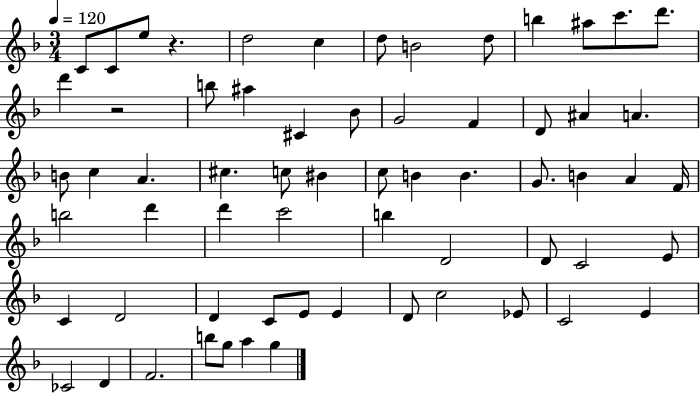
C4/e C4/e E5/e R/q. D5/h C5/q D5/e B4/h D5/e B5/q A#5/e C6/e. D6/e. D6/q R/h B5/e A#5/q C#4/q Bb4/e G4/h F4/q D4/e A#4/q A4/q. B4/e C5/q A4/q. C#5/q. C5/e B#4/q C5/e B4/q B4/q. G4/e. B4/q A4/q F4/s B5/h D6/q D6/q C6/h B5/q D4/h D4/e C4/h E4/e C4/q D4/h D4/q C4/e E4/e E4/q D4/e C5/h Eb4/e C4/h E4/q Cb4/h D4/q F4/h. B5/e G5/e A5/q G5/q